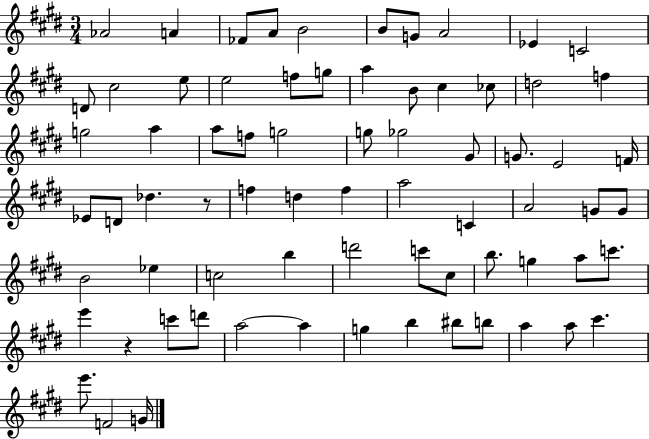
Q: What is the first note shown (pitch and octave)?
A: Ab4